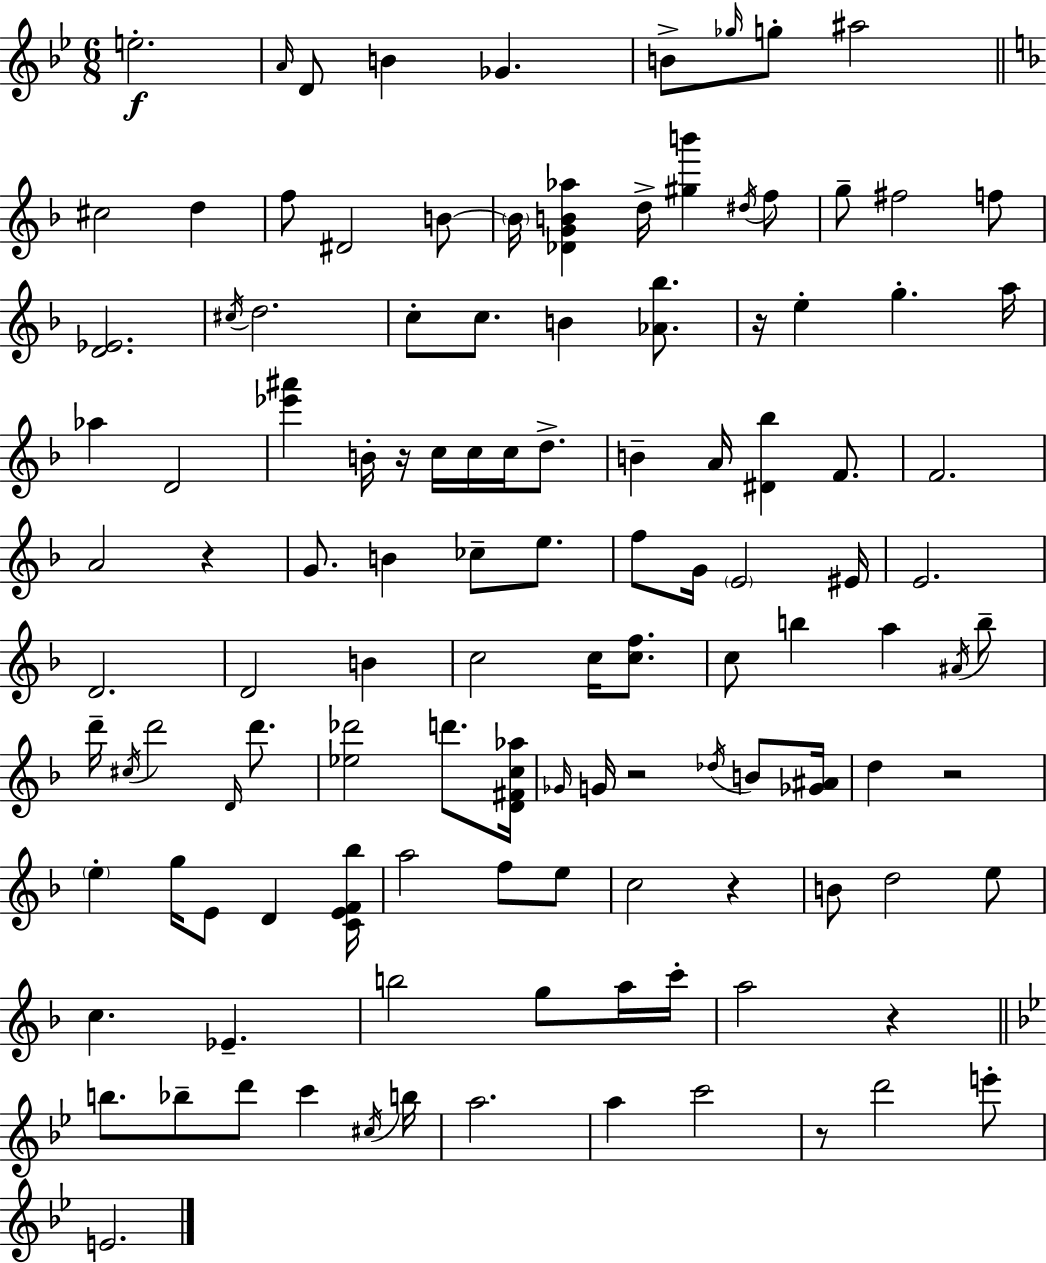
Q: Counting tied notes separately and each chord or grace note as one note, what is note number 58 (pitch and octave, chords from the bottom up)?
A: D4